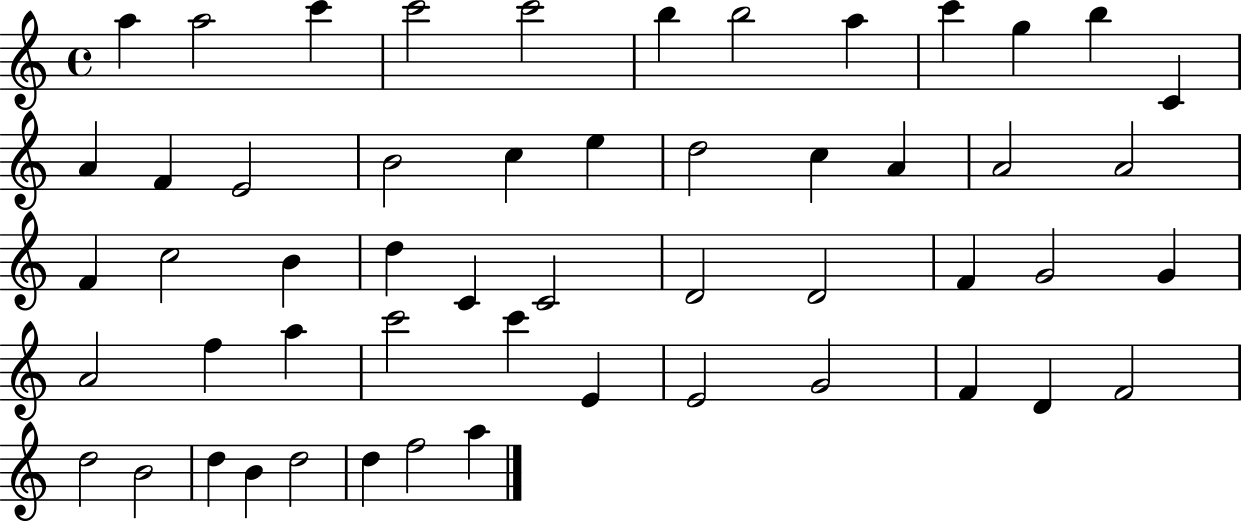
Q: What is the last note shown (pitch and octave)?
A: A5